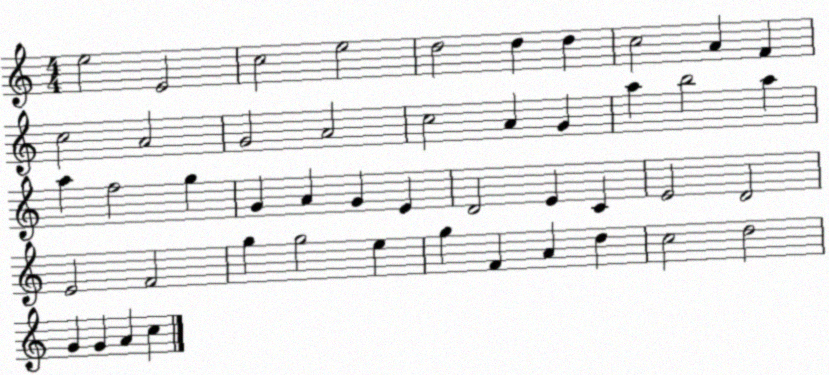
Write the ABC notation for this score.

X:1
T:
M:4/4
L:1/8
K:C
e4 E4 | c4 e4 | d4 d2 d2 | c4 A2 F2 |
c4 A4 | G4 A4 | c4 A2 G2 | a2 b4 a2 |
a2 f4 g2 | G2 A2 G2 E2 | D4 E2 C2 | E4 D4 |
E4 F4 | g2 g4 e2 | g2 F2 A2 d2 | c4 d4 |
G2 G2 A2 c2 |]